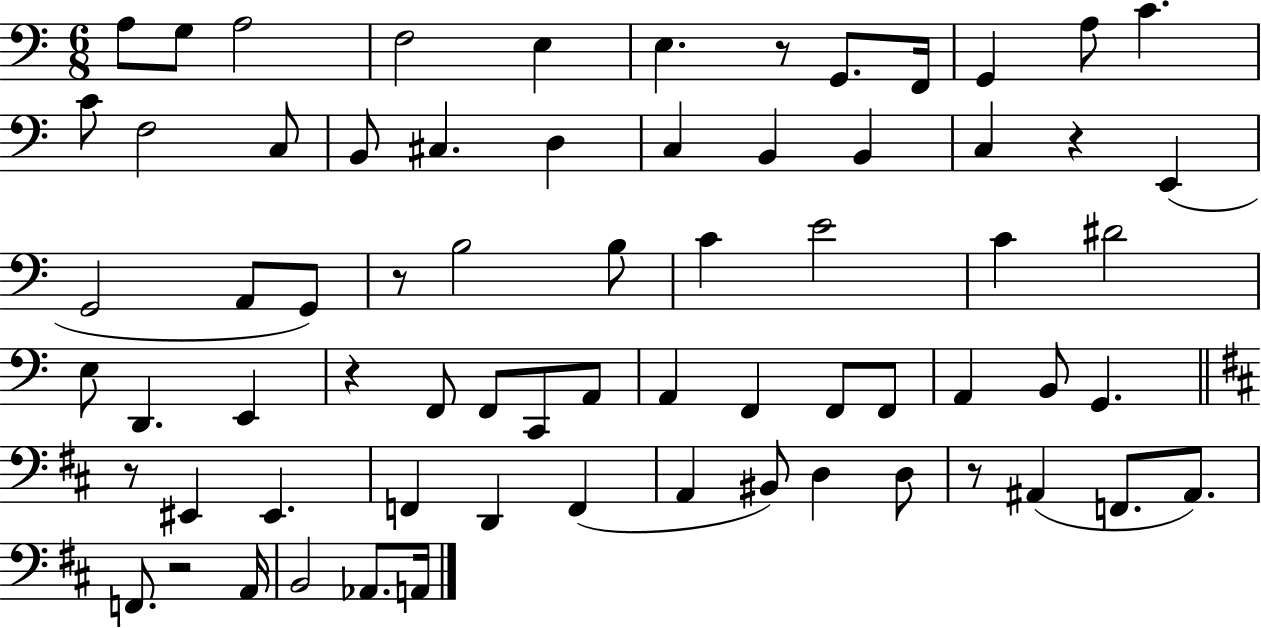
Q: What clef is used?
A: bass